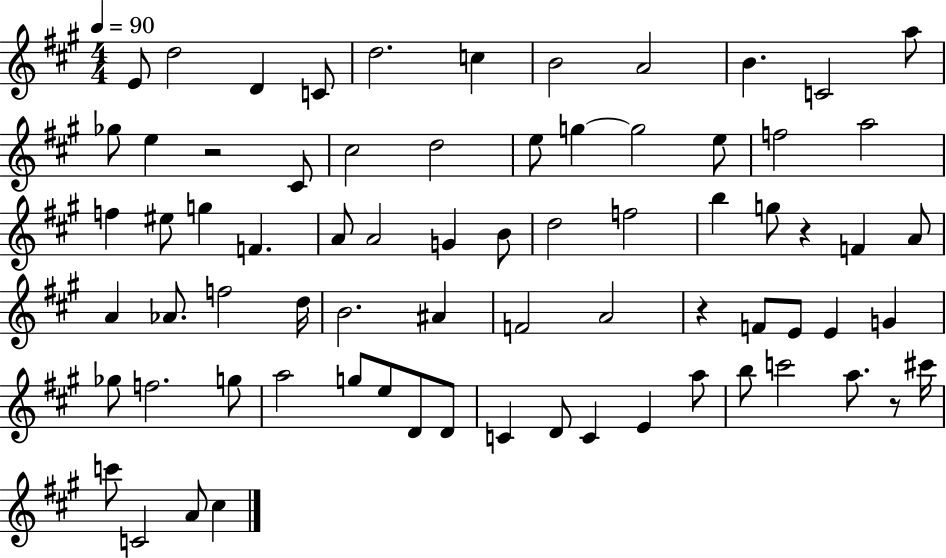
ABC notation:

X:1
T:
M:4/4
L:1/8
Q:1/4=90
K:A
E d4 D2 =C | d6 =c2 | B4 A4 | B3 =C4 a |
_g e2 z4 C | c4 d4 | e =g2- =g4 e | =f4 a4 |
=f2 ^e =g2 =F3 | A A4 =G2 B | d4 =f4 | b2 =g z2 =F2 A |
A2 _A3/2 =f4 d/2 | B6 ^A2 | =F4 A4 | z2 =F E E2 =G2 |
_g =f6 =g | a4 =g e D D | =C2 D =C2 E2 a | b =c'4 a3/2 z ^c'/2 |
=c' =C4 A ^c2 |]